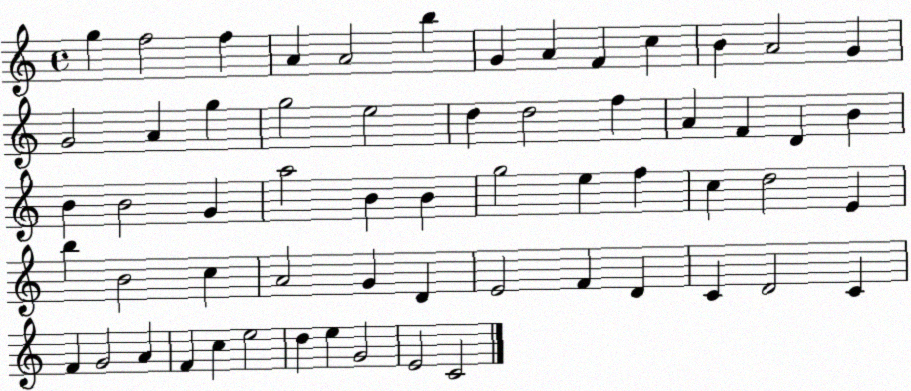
X:1
T:
M:C
L:1/8
K:C
g2 f4 f2 | A2 A4 b2 | G2 A2 F2 c2 | B2 A4 G2 |
G4 A2 g2 | g4 e4 | d2 d4 f2 | A2 F2 D2 B2 |
B2 B4 G2 | a4 B2 B2 | g4 e2 f2 | c2 d4 E2 |
b2 B4 c2 | A4 G2 D2 | E4 F2 D2 | C2 D4 C2 |
F2 G4 A2 | F2 c2 e4 | d2 e2 G4 | E4 C4 |]